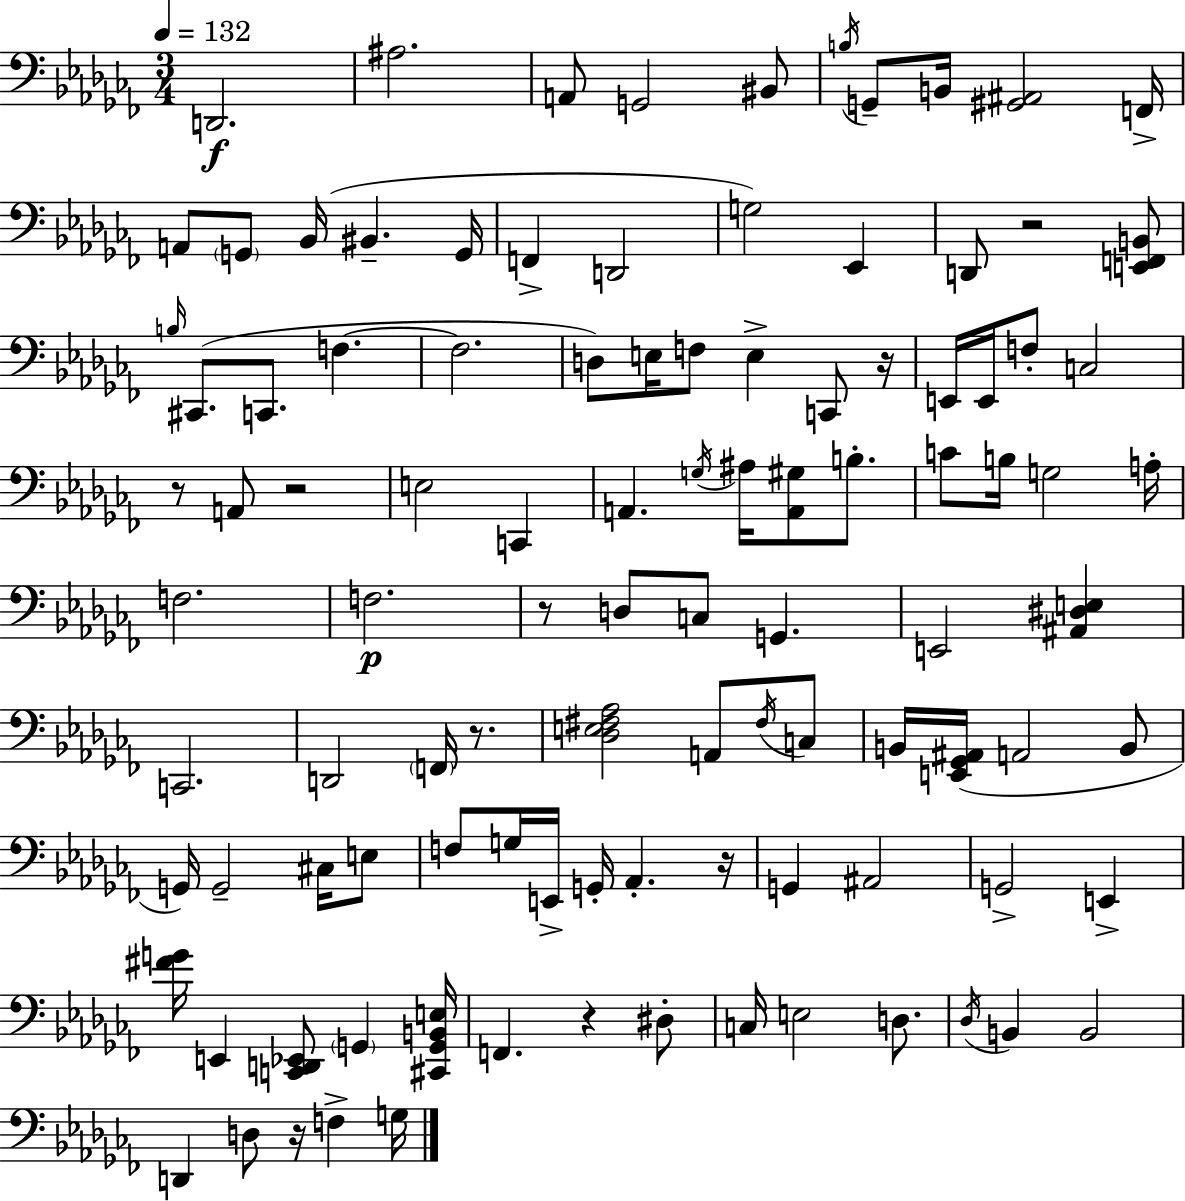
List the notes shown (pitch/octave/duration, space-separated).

D2/h. A#3/h. A2/e G2/h B#2/e {B3/s} G2/e B2/s [G#2,A#2]/h F2/s A2/e G2/e Bb2/s B#2/q. G2/s F2/q D2/h G3/h Eb2/q D2/e R/h [E2,F2,B2]/e {B3/s} C#2/e. C2/e. F3/q. F3/h. D3/e E3/s F3/e E3/q C2/e R/s E2/s E2/s F3/e C3/h R/e A2/e R/h E3/h C2/q A2/q. {G3/s} A#3/s [A2,G#3]/e B3/e. C4/e B3/s G3/h A3/s F3/h. F3/h. R/e D3/e C3/e G2/q. E2/h [A#2,D#3,E3]/q C2/h. D2/h F2/s R/e. [Db3,E3,F#3,Ab3]/h A2/e {F#3/s} C3/e B2/s [E2,Gb2,A#2]/s A2/h B2/e G2/s G2/h C#3/s E3/e F3/e G3/s E2/s G2/s Ab2/q. R/s G2/q A#2/h G2/h E2/q [F#4,G4]/s E2/q [C2,D2,Eb2]/e G2/q [C#2,G2,B2,E3]/s F2/q. R/q D#3/e C3/s E3/h D3/e. {Db3/s} B2/q B2/h D2/q D3/e R/s F3/q G3/s